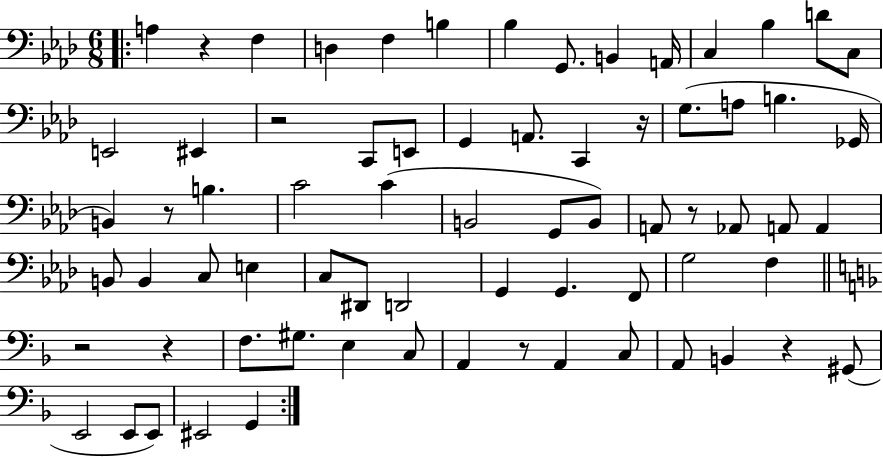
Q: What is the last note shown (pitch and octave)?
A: G2